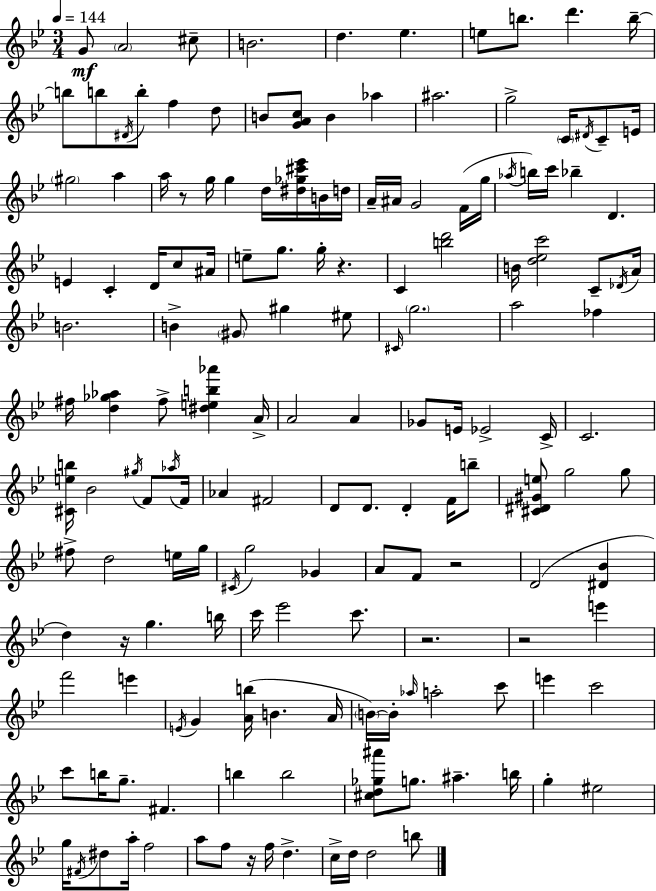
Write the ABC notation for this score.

X:1
T:
M:3/4
L:1/8
Q:1/4=144
K:Bb
!mf!G A4 !tenuto!^c | =B6 | d3 e3 | =e =b3/2 d'3 !tenuto!=b/2- |
=b =b {/^D/2} .=b f2 =d | =B [GAc] =B2 _a2 | ^a6 | !accent!g4 C/2 {/^D/2} !tenuto!C =E/2 |
^g4 a2 | a/2 z g/2 g2 d/2 [^d_g^c'e']/2 =B/2 =d/2 | !tenuto!A/2 ^A/2 G4 (F/2 g/2 | {/_a/2} =b/2) c'/2 !tenuto!_b2 D3 |
=E2 .C2 D/2 c ^A/2 | !tenuto!=e g3/2 .g/2 z3 | C2 [=bd']4 | =B/2 [dec']4 !tenuto!C {/_D/2} A/2 |
=B6 | !accent!=B2 ^G ^g2 ^e | {^C/2} g6 | a4 _f2 |
^f/2 [d_g_a]2 !accent!^f [^d=e=b_a']2 !accent!=A/2 | A4 A2 | _G =E/2 !accent!_E4 !accent!C/2 | C6 |
[^C=e=b]/2 _B4 {/^g/2} F {/_a/2} F/2 | _A2 ^F4 | D D3/2 .D2 F/2 !tenuto!=b | [^C^D^G=e] =g4 =g |
!accent!^f d4 =e/2 g/2 | {/^C/2} g4 _G2 | A F z4 | (D4 [^DB]2 |
d2) z/2 g3 =b/2 | c'/2 e'4 c'3/2 | z6 | z4 =e'2 |
f'4 =e'2 | {/=E/2} G2 ([A=b]/2 =B3 A/2 | =B/2-) .=B/2 {_a/2} .=a4 c' | =e'2 c'4 |
c' =b/2 !tenuto!g3/2 ^F3 | =b2 =b4 | [^cd_g^a'] =g3/2 !tenuto!^a3 =b/2 | .g2 ^e4 |
g/2 {/^F/2} ^d .a/2 =f4 | a f z/2 f/2 !accent!d3 | !accent!c/2 d/2 d4 =b |]